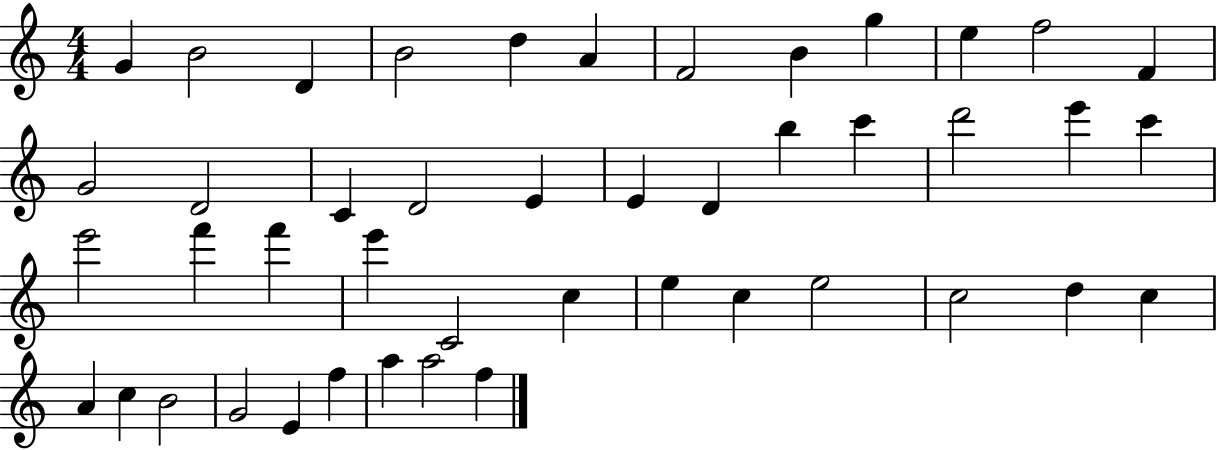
X:1
T:
M:4/4
L:1/8
K:C
G2 B4 D2 | B4 d2 A2 | F4 B2 g2 | e2 f4 F2 |
G4 D4 | C2 D4 E2 | E2 D2 b2 c'2 | d'4 e'2 c'2 |
e'4 f'2 f'2 | e'2 C4 c2 | e2 c2 e4 | c4 d2 c2 |
A2 c2 B4 | G4 E2 f2 | a2 a4 f2 |]